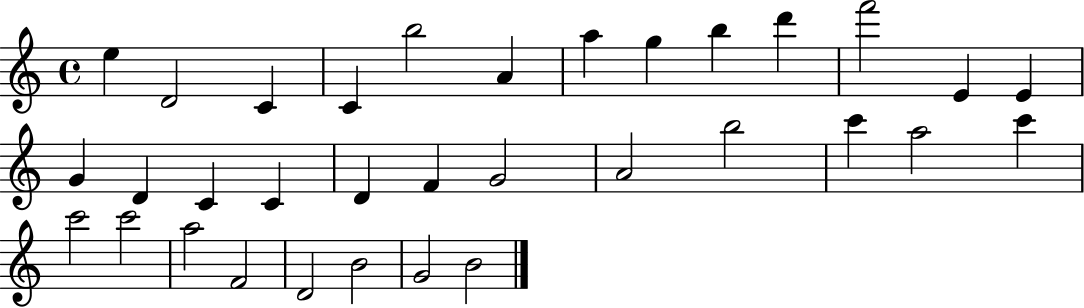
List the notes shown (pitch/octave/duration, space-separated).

E5/q D4/h C4/q C4/q B5/h A4/q A5/q G5/q B5/q D6/q F6/h E4/q E4/q G4/q D4/q C4/q C4/q D4/q F4/q G4/h A4/h B5/h C6/q A5/h C6/q C6/h C6/h A5/h F4/h D4/h B4/h G4/h B4/h